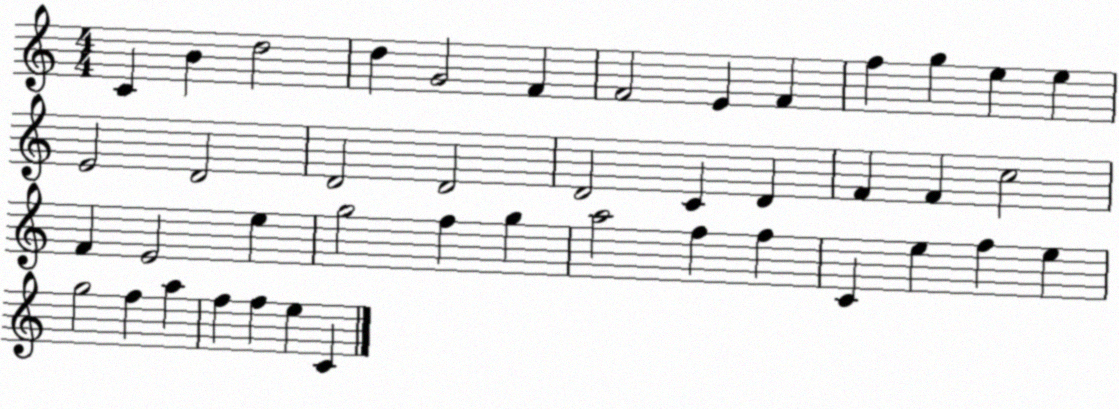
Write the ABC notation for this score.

X:1
T:
M:4/4
L:1/8
K:C
C2 B2 d4 | d2 G4 F2 | F4 E2 F2 | f2 g2 e2 e2 |
E4 D4 | D4 D4 | D4 C2 D2 | F2 F2 c4 |
F2 E4 e2 | g4 f2 g2 | a4 f2 f2 | C2 e2 f2 e2 |
g4 f2 a2 | f2 f2 e2 C2 |]